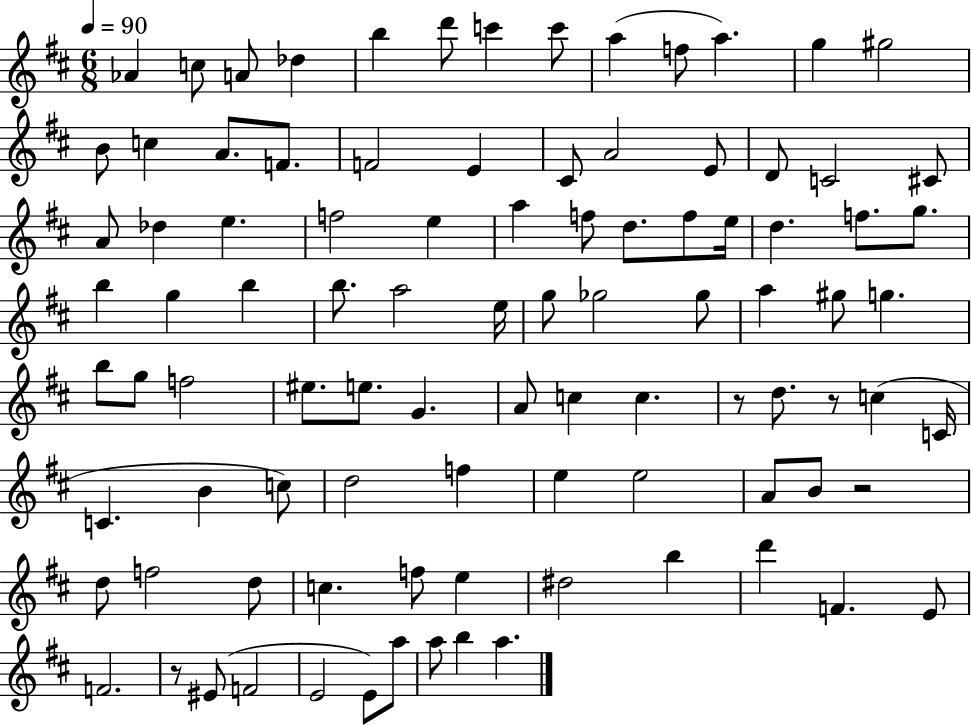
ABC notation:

X:1
T:
M:6/8
L:1/8
Q:1/4=90
K:D
_A2 =c =A _d2 | b2 d' =c'2 =c' | (a2 =f a3) | g2 ^g4 |
B =c2 A3/2 =F3/2 | =F4 E2 | C A4 E | D =C4 ^C |
A _d2 e3 | =f4 e2 | a2 =f d3/2 =f e/2 | d3 =f3/2 g3/2 |
b2 g2 b2 | b3/2 a4 e/2 | g _g4 _g | a2 ^g =g3 |
b g =f4 | ^e3/2 =e3/2 G3 | A =c2 =c3 | z d3/2 z (=c2 =C/2 |
=C3 B2 =c) | d4 =f2 | e2 e4 | A B z4 |
d =f4 d | =c3 =f e2 | ^d4 b2 | d'2 =F3 E |
=F6 | z (^E =F4 | E4 E) a | a b2 a3 |]